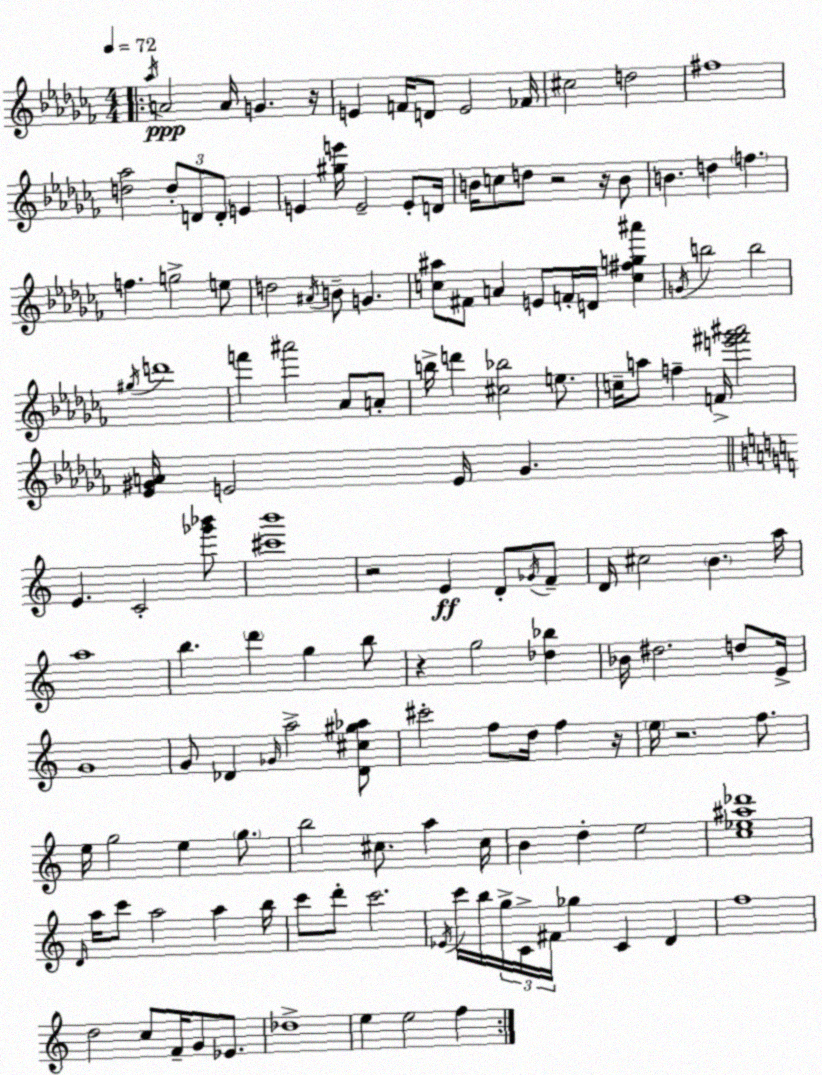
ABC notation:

X:1
T:
M:4/4
L:1/8
Q:1/4=72
K:Abm
|: {/a/2} !ppp!=A4 =A/2 =G3 z/2 | =E2 =F/2 =D =E4 _F/2 | ^c4 =d4 | ^f8 |
[=da]4 (3.=d =D .=D =E2 | =E2 [^g=e']/2 !tenuto!=E4 .=E =D/2 | =B/2 =c =d z4 z/2 =B | =B3 =d2 =f3 |
=f3 !accent!=g4 =e | =d4 {/^A/2} !tenuto!=B =G3 | [=c^a] ^F =A2 =E .=F/2 =D/2 [=c^f=g^a']2 | {/=G/2} =b4 =b4 |
{/^g/2} =d'8 | =f'2 ^a'4 _A .=A | !accent!=b/2 =d'2 [^c_b]4 =e3/2 | !tenuto!=c/2 =a !tenuto!=f2 !accent!=F/2 [=e'^f'g'^a']4 |
[E^G=A]/2 =E4 =E/2 ^G3 ||
K:C
E3 .C4 [_g'_b'] | [^c'b']8 | z4 !ff!E2 .D {/_G/2} !tenuto!F | D/2 ^c4 B3 a/2 |
a8 | b3 d'2 g2 b | z2 g4 [_d_b]2 | _B/2 ^d6 =d !accent!E/2 |
G8 | G _D2 {_G/2} !accent!a4 [_D^c^g_a] | .^c'4 f d/2 f2 z/2 | e/2 z6 f3/2 |
e/2 g4 e2 g3/2 | b4 ^c3/2 a2 ^c/2 | B2 .d2 e4 | [c_e^a_d']8 |
{D/2} a/2 c' a4 a2 b/2 | c' .d' c'6 | {/_E/2} c'/2 b/2 (3!accent!g/2 !accent!C/2 ^F/2 _g2 C2 D2 | f8 |
d4 c !tenuto!F/2 G _E3/2 | !accent!_d8 | e2 e4 f2 :|